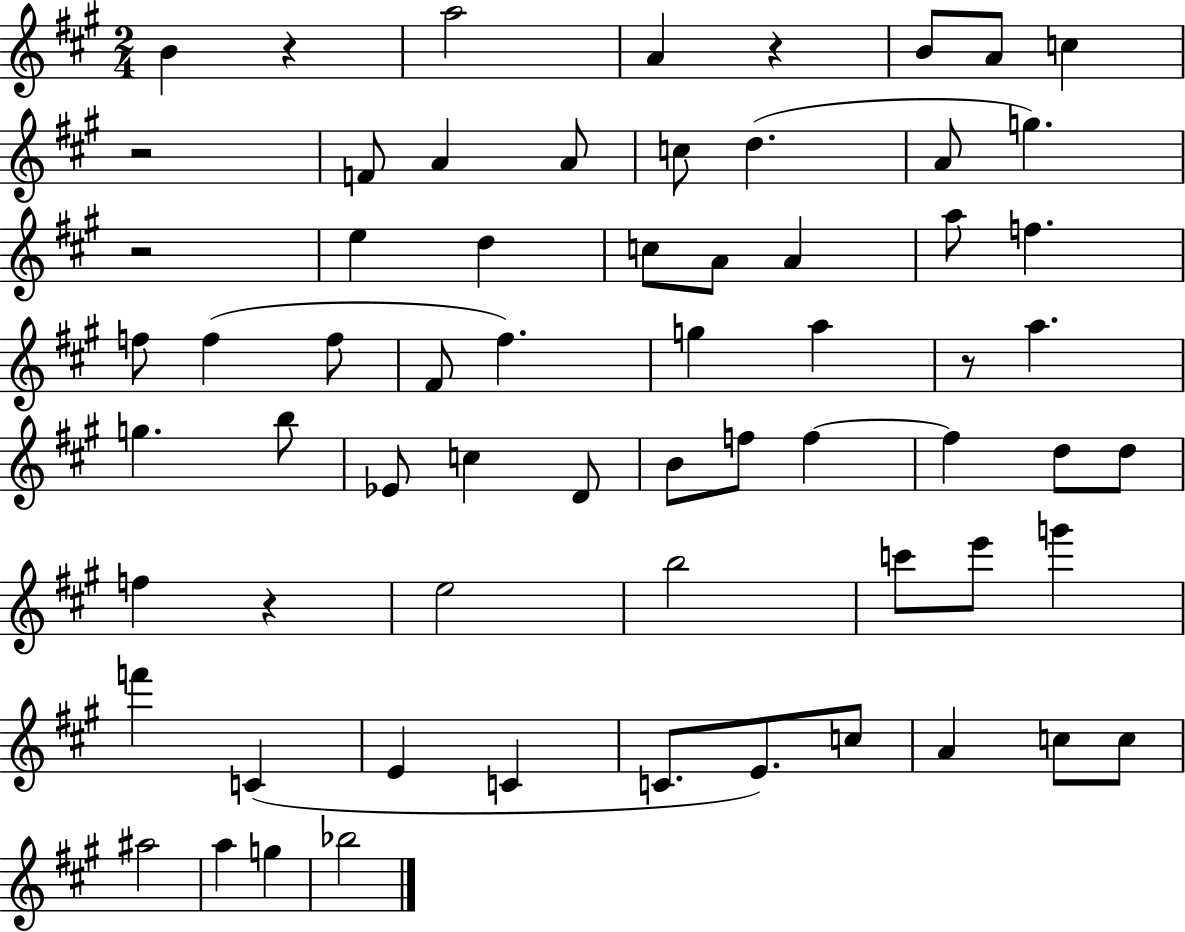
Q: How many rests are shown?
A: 6